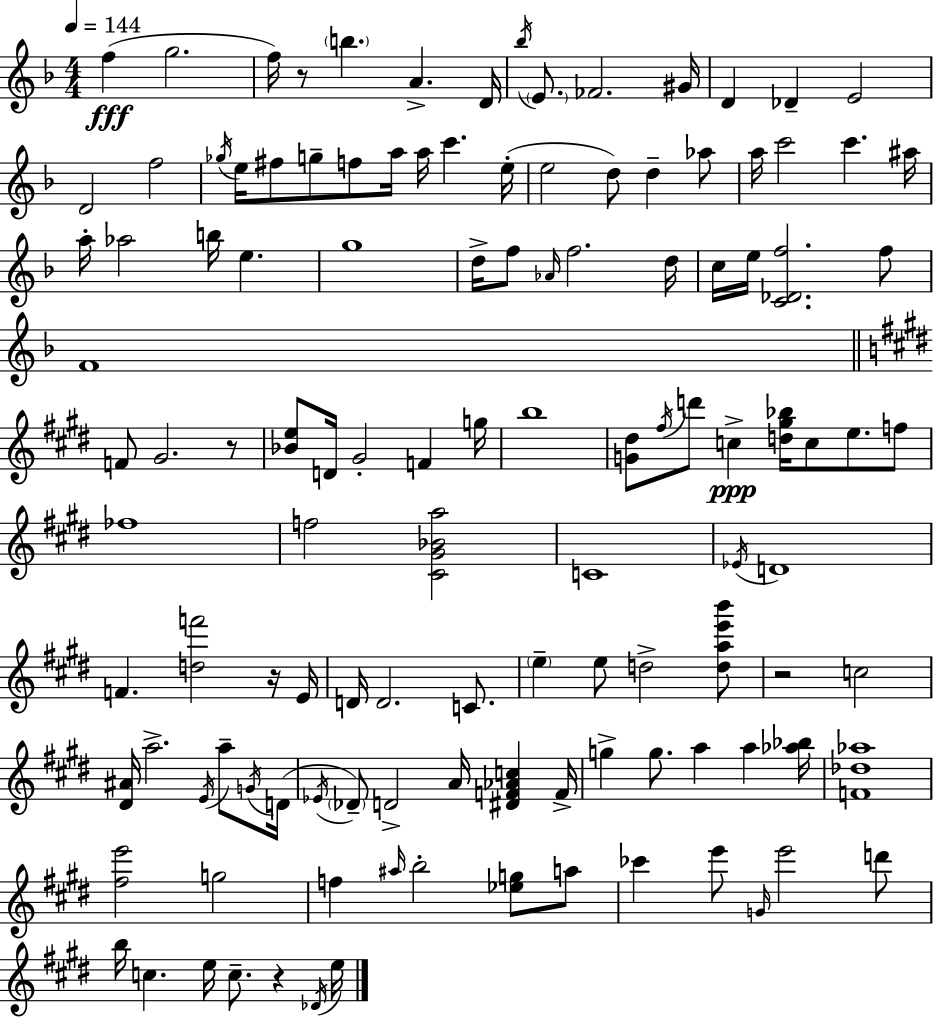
X:1
T:
M:4/4
L:1/8
Q:1/4=144
K:Dm
(!fff!f2 g6 | f/2) z =b3 !accent!A3 D/2 | {/b/2} E3/2 _F6 ^G/2 | D2 !tenuto!_D2 E4 |
D4 f4 | {/_g/2} e/2 ^f !tenuto!=g =f a/2 a/2 c'3 (.e/2 | e4 d) !tenuto!d2 _a | a/2 c'4 c'3 ^a/2 |
.a/2 _a4 =b/2 e3 | g8 | !accent!d/2 f {_A/2} f6 d/2 | c/2 e/2 [C_Df]6 f |
F8 ||
K:E
=F G6 z | [_Be] =D/2 .G4 =F2 =g/2 | b8 | [=Gd] {/f/2} =d' !ppp!!accent!=c2 [=d^g_b]/2 =c e3/2 =f |
_f8 | =f4 [CG_Ba]4 | =C8 | {/_E/2} =D8 |
=F3 [=d=f']4 z/2 E/2 | =D/2 =D6 =C3/2 | !tenuto!e2 e !accent!=d4 [=dae'b'] | z4 =c4 |
[D^A]/2 !accent!=a6 {/E/2} !tenuto!=a {/=G/2} (=D/2 | {/_E/2} !tenuto!_D) !accent!=D4 A/2 [^D=F_A=c]2 !accent!=F/2 | !accent!=g2 =g3/2 a2 a2 [_a_b]/2 | [=F_d_a]8 |
[fe']4 =g4 | =f2 {^a/2} .b4 [_e=g] =a | _c'2 e' {=G/2} e'4 =d' | b/2 =c3 e/2 !tenuto!=c3/2 z2 {/_D/2} e/2 |]